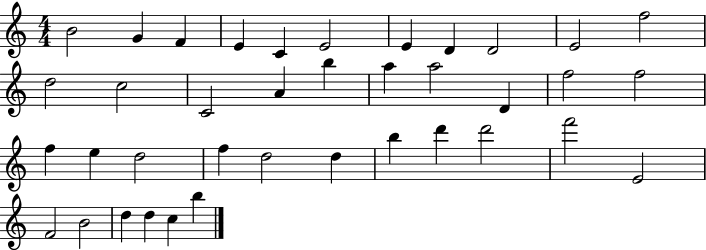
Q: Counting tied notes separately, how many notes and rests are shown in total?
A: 38